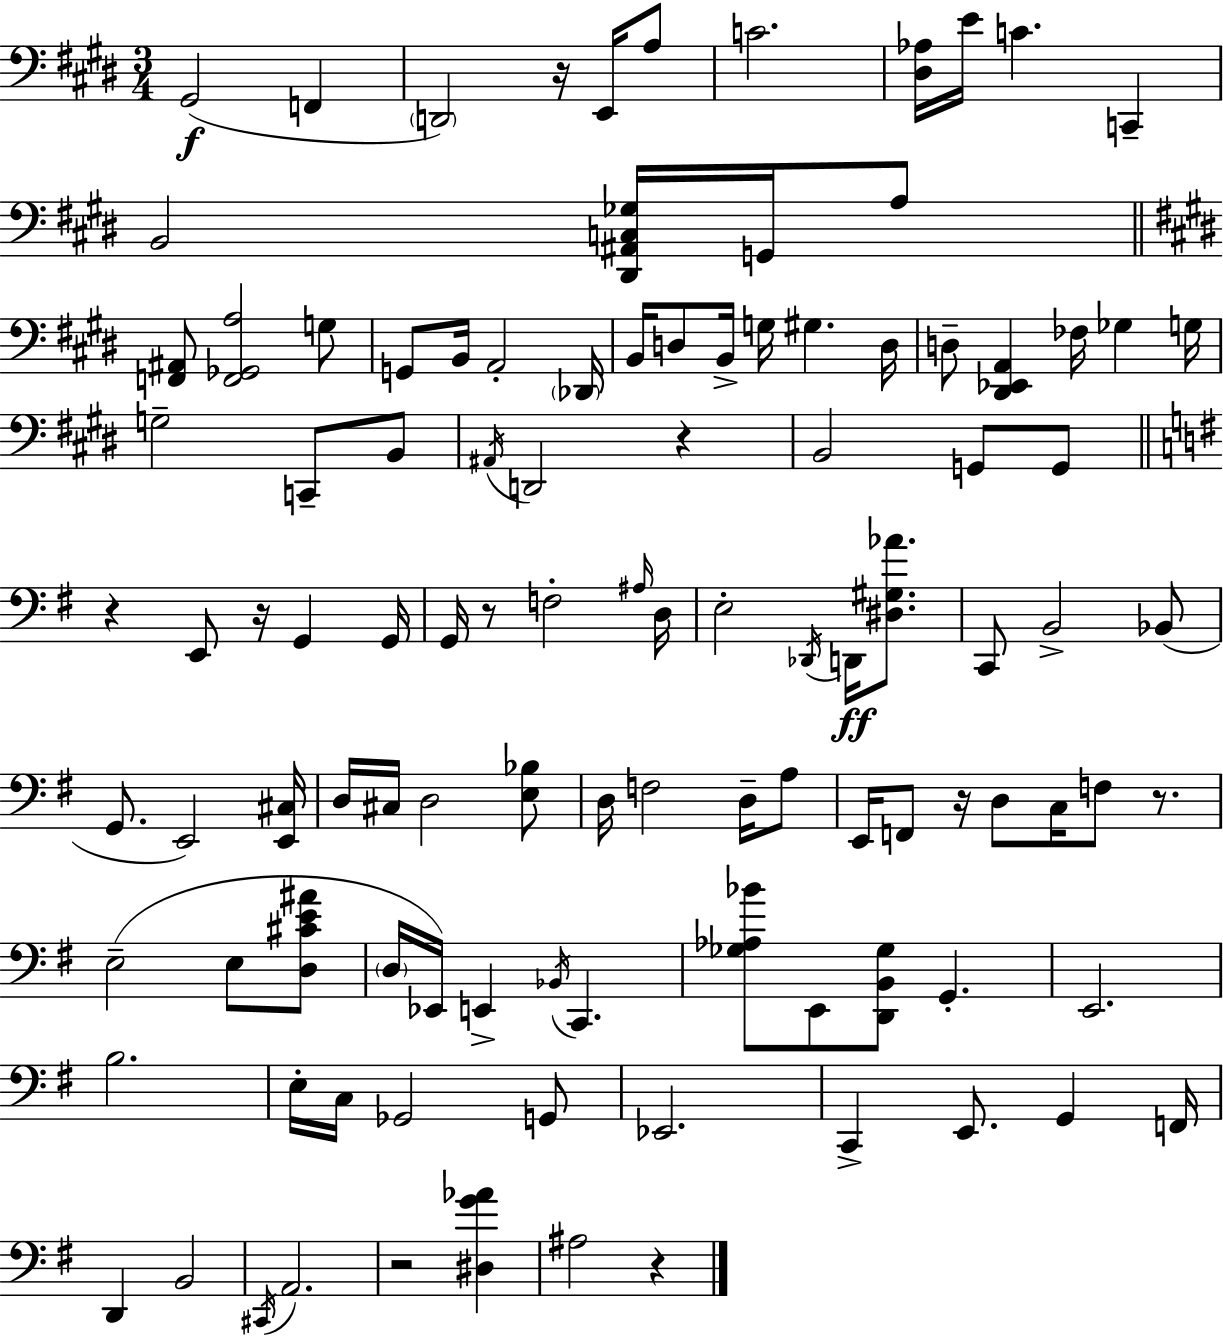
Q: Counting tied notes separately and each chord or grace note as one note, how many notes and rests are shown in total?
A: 108